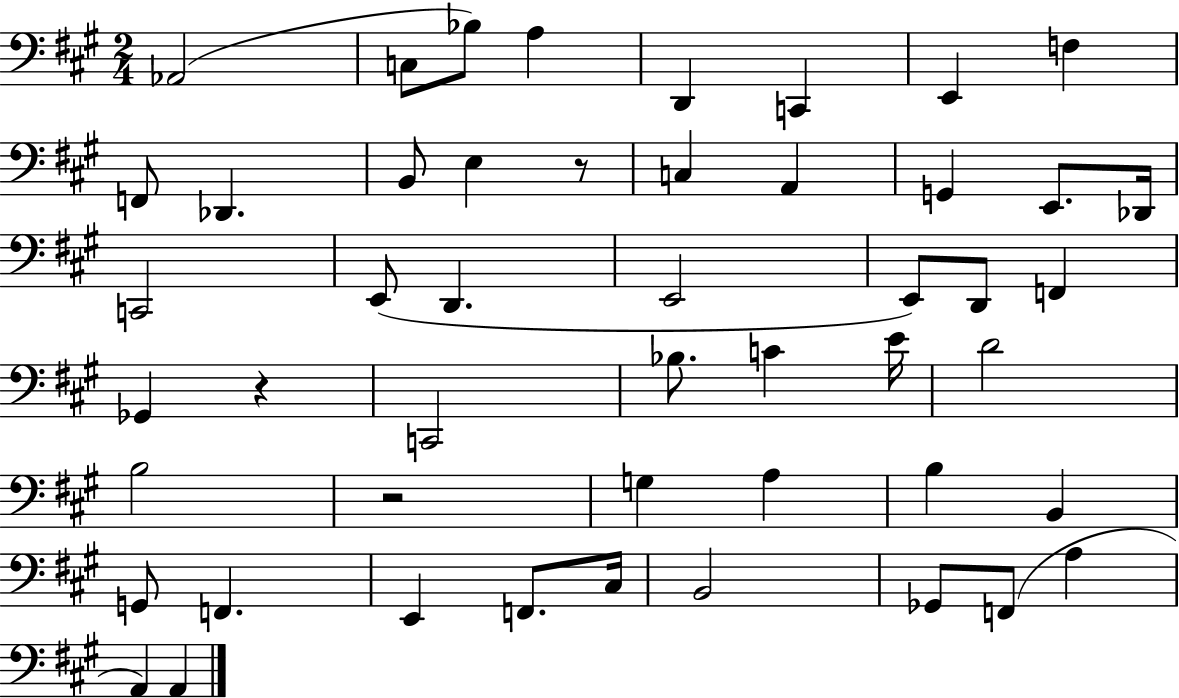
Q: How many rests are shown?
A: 3